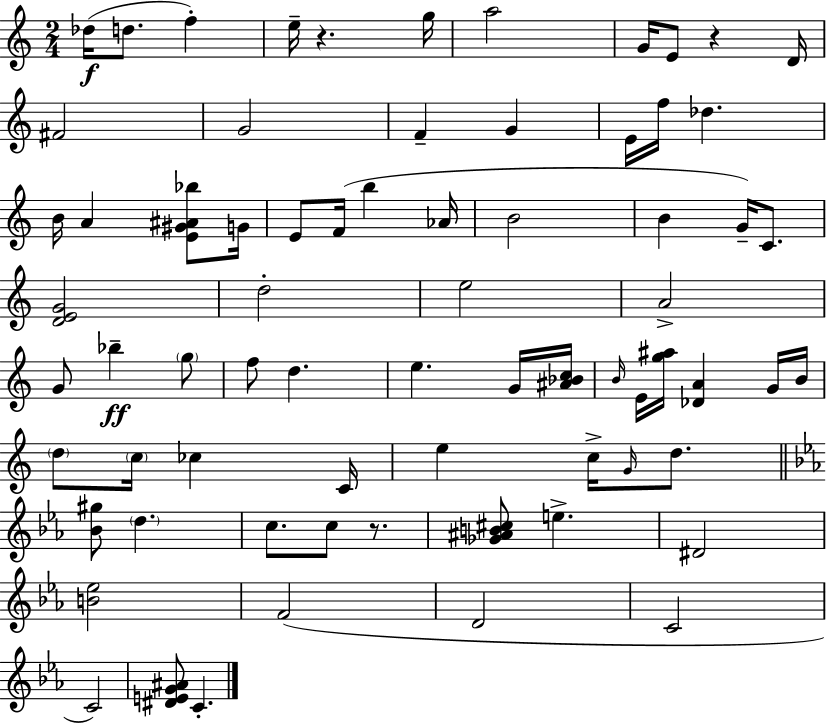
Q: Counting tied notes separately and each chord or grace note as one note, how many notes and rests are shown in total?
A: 71